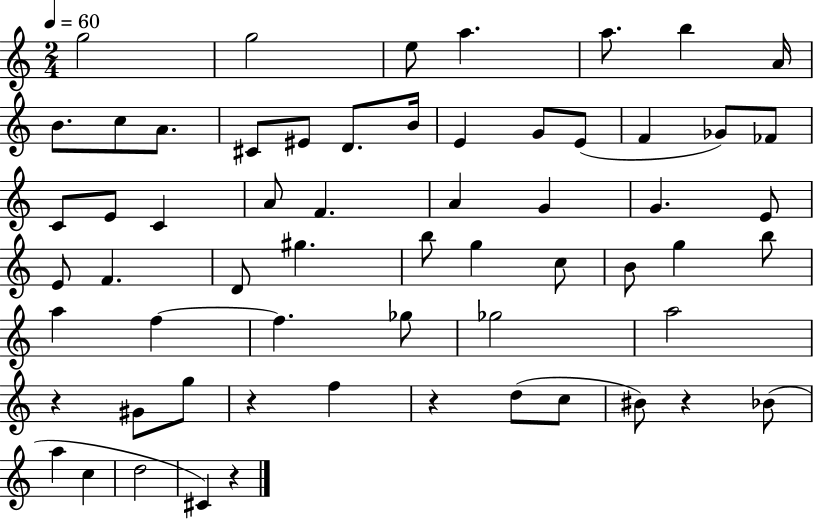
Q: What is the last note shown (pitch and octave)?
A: C#4